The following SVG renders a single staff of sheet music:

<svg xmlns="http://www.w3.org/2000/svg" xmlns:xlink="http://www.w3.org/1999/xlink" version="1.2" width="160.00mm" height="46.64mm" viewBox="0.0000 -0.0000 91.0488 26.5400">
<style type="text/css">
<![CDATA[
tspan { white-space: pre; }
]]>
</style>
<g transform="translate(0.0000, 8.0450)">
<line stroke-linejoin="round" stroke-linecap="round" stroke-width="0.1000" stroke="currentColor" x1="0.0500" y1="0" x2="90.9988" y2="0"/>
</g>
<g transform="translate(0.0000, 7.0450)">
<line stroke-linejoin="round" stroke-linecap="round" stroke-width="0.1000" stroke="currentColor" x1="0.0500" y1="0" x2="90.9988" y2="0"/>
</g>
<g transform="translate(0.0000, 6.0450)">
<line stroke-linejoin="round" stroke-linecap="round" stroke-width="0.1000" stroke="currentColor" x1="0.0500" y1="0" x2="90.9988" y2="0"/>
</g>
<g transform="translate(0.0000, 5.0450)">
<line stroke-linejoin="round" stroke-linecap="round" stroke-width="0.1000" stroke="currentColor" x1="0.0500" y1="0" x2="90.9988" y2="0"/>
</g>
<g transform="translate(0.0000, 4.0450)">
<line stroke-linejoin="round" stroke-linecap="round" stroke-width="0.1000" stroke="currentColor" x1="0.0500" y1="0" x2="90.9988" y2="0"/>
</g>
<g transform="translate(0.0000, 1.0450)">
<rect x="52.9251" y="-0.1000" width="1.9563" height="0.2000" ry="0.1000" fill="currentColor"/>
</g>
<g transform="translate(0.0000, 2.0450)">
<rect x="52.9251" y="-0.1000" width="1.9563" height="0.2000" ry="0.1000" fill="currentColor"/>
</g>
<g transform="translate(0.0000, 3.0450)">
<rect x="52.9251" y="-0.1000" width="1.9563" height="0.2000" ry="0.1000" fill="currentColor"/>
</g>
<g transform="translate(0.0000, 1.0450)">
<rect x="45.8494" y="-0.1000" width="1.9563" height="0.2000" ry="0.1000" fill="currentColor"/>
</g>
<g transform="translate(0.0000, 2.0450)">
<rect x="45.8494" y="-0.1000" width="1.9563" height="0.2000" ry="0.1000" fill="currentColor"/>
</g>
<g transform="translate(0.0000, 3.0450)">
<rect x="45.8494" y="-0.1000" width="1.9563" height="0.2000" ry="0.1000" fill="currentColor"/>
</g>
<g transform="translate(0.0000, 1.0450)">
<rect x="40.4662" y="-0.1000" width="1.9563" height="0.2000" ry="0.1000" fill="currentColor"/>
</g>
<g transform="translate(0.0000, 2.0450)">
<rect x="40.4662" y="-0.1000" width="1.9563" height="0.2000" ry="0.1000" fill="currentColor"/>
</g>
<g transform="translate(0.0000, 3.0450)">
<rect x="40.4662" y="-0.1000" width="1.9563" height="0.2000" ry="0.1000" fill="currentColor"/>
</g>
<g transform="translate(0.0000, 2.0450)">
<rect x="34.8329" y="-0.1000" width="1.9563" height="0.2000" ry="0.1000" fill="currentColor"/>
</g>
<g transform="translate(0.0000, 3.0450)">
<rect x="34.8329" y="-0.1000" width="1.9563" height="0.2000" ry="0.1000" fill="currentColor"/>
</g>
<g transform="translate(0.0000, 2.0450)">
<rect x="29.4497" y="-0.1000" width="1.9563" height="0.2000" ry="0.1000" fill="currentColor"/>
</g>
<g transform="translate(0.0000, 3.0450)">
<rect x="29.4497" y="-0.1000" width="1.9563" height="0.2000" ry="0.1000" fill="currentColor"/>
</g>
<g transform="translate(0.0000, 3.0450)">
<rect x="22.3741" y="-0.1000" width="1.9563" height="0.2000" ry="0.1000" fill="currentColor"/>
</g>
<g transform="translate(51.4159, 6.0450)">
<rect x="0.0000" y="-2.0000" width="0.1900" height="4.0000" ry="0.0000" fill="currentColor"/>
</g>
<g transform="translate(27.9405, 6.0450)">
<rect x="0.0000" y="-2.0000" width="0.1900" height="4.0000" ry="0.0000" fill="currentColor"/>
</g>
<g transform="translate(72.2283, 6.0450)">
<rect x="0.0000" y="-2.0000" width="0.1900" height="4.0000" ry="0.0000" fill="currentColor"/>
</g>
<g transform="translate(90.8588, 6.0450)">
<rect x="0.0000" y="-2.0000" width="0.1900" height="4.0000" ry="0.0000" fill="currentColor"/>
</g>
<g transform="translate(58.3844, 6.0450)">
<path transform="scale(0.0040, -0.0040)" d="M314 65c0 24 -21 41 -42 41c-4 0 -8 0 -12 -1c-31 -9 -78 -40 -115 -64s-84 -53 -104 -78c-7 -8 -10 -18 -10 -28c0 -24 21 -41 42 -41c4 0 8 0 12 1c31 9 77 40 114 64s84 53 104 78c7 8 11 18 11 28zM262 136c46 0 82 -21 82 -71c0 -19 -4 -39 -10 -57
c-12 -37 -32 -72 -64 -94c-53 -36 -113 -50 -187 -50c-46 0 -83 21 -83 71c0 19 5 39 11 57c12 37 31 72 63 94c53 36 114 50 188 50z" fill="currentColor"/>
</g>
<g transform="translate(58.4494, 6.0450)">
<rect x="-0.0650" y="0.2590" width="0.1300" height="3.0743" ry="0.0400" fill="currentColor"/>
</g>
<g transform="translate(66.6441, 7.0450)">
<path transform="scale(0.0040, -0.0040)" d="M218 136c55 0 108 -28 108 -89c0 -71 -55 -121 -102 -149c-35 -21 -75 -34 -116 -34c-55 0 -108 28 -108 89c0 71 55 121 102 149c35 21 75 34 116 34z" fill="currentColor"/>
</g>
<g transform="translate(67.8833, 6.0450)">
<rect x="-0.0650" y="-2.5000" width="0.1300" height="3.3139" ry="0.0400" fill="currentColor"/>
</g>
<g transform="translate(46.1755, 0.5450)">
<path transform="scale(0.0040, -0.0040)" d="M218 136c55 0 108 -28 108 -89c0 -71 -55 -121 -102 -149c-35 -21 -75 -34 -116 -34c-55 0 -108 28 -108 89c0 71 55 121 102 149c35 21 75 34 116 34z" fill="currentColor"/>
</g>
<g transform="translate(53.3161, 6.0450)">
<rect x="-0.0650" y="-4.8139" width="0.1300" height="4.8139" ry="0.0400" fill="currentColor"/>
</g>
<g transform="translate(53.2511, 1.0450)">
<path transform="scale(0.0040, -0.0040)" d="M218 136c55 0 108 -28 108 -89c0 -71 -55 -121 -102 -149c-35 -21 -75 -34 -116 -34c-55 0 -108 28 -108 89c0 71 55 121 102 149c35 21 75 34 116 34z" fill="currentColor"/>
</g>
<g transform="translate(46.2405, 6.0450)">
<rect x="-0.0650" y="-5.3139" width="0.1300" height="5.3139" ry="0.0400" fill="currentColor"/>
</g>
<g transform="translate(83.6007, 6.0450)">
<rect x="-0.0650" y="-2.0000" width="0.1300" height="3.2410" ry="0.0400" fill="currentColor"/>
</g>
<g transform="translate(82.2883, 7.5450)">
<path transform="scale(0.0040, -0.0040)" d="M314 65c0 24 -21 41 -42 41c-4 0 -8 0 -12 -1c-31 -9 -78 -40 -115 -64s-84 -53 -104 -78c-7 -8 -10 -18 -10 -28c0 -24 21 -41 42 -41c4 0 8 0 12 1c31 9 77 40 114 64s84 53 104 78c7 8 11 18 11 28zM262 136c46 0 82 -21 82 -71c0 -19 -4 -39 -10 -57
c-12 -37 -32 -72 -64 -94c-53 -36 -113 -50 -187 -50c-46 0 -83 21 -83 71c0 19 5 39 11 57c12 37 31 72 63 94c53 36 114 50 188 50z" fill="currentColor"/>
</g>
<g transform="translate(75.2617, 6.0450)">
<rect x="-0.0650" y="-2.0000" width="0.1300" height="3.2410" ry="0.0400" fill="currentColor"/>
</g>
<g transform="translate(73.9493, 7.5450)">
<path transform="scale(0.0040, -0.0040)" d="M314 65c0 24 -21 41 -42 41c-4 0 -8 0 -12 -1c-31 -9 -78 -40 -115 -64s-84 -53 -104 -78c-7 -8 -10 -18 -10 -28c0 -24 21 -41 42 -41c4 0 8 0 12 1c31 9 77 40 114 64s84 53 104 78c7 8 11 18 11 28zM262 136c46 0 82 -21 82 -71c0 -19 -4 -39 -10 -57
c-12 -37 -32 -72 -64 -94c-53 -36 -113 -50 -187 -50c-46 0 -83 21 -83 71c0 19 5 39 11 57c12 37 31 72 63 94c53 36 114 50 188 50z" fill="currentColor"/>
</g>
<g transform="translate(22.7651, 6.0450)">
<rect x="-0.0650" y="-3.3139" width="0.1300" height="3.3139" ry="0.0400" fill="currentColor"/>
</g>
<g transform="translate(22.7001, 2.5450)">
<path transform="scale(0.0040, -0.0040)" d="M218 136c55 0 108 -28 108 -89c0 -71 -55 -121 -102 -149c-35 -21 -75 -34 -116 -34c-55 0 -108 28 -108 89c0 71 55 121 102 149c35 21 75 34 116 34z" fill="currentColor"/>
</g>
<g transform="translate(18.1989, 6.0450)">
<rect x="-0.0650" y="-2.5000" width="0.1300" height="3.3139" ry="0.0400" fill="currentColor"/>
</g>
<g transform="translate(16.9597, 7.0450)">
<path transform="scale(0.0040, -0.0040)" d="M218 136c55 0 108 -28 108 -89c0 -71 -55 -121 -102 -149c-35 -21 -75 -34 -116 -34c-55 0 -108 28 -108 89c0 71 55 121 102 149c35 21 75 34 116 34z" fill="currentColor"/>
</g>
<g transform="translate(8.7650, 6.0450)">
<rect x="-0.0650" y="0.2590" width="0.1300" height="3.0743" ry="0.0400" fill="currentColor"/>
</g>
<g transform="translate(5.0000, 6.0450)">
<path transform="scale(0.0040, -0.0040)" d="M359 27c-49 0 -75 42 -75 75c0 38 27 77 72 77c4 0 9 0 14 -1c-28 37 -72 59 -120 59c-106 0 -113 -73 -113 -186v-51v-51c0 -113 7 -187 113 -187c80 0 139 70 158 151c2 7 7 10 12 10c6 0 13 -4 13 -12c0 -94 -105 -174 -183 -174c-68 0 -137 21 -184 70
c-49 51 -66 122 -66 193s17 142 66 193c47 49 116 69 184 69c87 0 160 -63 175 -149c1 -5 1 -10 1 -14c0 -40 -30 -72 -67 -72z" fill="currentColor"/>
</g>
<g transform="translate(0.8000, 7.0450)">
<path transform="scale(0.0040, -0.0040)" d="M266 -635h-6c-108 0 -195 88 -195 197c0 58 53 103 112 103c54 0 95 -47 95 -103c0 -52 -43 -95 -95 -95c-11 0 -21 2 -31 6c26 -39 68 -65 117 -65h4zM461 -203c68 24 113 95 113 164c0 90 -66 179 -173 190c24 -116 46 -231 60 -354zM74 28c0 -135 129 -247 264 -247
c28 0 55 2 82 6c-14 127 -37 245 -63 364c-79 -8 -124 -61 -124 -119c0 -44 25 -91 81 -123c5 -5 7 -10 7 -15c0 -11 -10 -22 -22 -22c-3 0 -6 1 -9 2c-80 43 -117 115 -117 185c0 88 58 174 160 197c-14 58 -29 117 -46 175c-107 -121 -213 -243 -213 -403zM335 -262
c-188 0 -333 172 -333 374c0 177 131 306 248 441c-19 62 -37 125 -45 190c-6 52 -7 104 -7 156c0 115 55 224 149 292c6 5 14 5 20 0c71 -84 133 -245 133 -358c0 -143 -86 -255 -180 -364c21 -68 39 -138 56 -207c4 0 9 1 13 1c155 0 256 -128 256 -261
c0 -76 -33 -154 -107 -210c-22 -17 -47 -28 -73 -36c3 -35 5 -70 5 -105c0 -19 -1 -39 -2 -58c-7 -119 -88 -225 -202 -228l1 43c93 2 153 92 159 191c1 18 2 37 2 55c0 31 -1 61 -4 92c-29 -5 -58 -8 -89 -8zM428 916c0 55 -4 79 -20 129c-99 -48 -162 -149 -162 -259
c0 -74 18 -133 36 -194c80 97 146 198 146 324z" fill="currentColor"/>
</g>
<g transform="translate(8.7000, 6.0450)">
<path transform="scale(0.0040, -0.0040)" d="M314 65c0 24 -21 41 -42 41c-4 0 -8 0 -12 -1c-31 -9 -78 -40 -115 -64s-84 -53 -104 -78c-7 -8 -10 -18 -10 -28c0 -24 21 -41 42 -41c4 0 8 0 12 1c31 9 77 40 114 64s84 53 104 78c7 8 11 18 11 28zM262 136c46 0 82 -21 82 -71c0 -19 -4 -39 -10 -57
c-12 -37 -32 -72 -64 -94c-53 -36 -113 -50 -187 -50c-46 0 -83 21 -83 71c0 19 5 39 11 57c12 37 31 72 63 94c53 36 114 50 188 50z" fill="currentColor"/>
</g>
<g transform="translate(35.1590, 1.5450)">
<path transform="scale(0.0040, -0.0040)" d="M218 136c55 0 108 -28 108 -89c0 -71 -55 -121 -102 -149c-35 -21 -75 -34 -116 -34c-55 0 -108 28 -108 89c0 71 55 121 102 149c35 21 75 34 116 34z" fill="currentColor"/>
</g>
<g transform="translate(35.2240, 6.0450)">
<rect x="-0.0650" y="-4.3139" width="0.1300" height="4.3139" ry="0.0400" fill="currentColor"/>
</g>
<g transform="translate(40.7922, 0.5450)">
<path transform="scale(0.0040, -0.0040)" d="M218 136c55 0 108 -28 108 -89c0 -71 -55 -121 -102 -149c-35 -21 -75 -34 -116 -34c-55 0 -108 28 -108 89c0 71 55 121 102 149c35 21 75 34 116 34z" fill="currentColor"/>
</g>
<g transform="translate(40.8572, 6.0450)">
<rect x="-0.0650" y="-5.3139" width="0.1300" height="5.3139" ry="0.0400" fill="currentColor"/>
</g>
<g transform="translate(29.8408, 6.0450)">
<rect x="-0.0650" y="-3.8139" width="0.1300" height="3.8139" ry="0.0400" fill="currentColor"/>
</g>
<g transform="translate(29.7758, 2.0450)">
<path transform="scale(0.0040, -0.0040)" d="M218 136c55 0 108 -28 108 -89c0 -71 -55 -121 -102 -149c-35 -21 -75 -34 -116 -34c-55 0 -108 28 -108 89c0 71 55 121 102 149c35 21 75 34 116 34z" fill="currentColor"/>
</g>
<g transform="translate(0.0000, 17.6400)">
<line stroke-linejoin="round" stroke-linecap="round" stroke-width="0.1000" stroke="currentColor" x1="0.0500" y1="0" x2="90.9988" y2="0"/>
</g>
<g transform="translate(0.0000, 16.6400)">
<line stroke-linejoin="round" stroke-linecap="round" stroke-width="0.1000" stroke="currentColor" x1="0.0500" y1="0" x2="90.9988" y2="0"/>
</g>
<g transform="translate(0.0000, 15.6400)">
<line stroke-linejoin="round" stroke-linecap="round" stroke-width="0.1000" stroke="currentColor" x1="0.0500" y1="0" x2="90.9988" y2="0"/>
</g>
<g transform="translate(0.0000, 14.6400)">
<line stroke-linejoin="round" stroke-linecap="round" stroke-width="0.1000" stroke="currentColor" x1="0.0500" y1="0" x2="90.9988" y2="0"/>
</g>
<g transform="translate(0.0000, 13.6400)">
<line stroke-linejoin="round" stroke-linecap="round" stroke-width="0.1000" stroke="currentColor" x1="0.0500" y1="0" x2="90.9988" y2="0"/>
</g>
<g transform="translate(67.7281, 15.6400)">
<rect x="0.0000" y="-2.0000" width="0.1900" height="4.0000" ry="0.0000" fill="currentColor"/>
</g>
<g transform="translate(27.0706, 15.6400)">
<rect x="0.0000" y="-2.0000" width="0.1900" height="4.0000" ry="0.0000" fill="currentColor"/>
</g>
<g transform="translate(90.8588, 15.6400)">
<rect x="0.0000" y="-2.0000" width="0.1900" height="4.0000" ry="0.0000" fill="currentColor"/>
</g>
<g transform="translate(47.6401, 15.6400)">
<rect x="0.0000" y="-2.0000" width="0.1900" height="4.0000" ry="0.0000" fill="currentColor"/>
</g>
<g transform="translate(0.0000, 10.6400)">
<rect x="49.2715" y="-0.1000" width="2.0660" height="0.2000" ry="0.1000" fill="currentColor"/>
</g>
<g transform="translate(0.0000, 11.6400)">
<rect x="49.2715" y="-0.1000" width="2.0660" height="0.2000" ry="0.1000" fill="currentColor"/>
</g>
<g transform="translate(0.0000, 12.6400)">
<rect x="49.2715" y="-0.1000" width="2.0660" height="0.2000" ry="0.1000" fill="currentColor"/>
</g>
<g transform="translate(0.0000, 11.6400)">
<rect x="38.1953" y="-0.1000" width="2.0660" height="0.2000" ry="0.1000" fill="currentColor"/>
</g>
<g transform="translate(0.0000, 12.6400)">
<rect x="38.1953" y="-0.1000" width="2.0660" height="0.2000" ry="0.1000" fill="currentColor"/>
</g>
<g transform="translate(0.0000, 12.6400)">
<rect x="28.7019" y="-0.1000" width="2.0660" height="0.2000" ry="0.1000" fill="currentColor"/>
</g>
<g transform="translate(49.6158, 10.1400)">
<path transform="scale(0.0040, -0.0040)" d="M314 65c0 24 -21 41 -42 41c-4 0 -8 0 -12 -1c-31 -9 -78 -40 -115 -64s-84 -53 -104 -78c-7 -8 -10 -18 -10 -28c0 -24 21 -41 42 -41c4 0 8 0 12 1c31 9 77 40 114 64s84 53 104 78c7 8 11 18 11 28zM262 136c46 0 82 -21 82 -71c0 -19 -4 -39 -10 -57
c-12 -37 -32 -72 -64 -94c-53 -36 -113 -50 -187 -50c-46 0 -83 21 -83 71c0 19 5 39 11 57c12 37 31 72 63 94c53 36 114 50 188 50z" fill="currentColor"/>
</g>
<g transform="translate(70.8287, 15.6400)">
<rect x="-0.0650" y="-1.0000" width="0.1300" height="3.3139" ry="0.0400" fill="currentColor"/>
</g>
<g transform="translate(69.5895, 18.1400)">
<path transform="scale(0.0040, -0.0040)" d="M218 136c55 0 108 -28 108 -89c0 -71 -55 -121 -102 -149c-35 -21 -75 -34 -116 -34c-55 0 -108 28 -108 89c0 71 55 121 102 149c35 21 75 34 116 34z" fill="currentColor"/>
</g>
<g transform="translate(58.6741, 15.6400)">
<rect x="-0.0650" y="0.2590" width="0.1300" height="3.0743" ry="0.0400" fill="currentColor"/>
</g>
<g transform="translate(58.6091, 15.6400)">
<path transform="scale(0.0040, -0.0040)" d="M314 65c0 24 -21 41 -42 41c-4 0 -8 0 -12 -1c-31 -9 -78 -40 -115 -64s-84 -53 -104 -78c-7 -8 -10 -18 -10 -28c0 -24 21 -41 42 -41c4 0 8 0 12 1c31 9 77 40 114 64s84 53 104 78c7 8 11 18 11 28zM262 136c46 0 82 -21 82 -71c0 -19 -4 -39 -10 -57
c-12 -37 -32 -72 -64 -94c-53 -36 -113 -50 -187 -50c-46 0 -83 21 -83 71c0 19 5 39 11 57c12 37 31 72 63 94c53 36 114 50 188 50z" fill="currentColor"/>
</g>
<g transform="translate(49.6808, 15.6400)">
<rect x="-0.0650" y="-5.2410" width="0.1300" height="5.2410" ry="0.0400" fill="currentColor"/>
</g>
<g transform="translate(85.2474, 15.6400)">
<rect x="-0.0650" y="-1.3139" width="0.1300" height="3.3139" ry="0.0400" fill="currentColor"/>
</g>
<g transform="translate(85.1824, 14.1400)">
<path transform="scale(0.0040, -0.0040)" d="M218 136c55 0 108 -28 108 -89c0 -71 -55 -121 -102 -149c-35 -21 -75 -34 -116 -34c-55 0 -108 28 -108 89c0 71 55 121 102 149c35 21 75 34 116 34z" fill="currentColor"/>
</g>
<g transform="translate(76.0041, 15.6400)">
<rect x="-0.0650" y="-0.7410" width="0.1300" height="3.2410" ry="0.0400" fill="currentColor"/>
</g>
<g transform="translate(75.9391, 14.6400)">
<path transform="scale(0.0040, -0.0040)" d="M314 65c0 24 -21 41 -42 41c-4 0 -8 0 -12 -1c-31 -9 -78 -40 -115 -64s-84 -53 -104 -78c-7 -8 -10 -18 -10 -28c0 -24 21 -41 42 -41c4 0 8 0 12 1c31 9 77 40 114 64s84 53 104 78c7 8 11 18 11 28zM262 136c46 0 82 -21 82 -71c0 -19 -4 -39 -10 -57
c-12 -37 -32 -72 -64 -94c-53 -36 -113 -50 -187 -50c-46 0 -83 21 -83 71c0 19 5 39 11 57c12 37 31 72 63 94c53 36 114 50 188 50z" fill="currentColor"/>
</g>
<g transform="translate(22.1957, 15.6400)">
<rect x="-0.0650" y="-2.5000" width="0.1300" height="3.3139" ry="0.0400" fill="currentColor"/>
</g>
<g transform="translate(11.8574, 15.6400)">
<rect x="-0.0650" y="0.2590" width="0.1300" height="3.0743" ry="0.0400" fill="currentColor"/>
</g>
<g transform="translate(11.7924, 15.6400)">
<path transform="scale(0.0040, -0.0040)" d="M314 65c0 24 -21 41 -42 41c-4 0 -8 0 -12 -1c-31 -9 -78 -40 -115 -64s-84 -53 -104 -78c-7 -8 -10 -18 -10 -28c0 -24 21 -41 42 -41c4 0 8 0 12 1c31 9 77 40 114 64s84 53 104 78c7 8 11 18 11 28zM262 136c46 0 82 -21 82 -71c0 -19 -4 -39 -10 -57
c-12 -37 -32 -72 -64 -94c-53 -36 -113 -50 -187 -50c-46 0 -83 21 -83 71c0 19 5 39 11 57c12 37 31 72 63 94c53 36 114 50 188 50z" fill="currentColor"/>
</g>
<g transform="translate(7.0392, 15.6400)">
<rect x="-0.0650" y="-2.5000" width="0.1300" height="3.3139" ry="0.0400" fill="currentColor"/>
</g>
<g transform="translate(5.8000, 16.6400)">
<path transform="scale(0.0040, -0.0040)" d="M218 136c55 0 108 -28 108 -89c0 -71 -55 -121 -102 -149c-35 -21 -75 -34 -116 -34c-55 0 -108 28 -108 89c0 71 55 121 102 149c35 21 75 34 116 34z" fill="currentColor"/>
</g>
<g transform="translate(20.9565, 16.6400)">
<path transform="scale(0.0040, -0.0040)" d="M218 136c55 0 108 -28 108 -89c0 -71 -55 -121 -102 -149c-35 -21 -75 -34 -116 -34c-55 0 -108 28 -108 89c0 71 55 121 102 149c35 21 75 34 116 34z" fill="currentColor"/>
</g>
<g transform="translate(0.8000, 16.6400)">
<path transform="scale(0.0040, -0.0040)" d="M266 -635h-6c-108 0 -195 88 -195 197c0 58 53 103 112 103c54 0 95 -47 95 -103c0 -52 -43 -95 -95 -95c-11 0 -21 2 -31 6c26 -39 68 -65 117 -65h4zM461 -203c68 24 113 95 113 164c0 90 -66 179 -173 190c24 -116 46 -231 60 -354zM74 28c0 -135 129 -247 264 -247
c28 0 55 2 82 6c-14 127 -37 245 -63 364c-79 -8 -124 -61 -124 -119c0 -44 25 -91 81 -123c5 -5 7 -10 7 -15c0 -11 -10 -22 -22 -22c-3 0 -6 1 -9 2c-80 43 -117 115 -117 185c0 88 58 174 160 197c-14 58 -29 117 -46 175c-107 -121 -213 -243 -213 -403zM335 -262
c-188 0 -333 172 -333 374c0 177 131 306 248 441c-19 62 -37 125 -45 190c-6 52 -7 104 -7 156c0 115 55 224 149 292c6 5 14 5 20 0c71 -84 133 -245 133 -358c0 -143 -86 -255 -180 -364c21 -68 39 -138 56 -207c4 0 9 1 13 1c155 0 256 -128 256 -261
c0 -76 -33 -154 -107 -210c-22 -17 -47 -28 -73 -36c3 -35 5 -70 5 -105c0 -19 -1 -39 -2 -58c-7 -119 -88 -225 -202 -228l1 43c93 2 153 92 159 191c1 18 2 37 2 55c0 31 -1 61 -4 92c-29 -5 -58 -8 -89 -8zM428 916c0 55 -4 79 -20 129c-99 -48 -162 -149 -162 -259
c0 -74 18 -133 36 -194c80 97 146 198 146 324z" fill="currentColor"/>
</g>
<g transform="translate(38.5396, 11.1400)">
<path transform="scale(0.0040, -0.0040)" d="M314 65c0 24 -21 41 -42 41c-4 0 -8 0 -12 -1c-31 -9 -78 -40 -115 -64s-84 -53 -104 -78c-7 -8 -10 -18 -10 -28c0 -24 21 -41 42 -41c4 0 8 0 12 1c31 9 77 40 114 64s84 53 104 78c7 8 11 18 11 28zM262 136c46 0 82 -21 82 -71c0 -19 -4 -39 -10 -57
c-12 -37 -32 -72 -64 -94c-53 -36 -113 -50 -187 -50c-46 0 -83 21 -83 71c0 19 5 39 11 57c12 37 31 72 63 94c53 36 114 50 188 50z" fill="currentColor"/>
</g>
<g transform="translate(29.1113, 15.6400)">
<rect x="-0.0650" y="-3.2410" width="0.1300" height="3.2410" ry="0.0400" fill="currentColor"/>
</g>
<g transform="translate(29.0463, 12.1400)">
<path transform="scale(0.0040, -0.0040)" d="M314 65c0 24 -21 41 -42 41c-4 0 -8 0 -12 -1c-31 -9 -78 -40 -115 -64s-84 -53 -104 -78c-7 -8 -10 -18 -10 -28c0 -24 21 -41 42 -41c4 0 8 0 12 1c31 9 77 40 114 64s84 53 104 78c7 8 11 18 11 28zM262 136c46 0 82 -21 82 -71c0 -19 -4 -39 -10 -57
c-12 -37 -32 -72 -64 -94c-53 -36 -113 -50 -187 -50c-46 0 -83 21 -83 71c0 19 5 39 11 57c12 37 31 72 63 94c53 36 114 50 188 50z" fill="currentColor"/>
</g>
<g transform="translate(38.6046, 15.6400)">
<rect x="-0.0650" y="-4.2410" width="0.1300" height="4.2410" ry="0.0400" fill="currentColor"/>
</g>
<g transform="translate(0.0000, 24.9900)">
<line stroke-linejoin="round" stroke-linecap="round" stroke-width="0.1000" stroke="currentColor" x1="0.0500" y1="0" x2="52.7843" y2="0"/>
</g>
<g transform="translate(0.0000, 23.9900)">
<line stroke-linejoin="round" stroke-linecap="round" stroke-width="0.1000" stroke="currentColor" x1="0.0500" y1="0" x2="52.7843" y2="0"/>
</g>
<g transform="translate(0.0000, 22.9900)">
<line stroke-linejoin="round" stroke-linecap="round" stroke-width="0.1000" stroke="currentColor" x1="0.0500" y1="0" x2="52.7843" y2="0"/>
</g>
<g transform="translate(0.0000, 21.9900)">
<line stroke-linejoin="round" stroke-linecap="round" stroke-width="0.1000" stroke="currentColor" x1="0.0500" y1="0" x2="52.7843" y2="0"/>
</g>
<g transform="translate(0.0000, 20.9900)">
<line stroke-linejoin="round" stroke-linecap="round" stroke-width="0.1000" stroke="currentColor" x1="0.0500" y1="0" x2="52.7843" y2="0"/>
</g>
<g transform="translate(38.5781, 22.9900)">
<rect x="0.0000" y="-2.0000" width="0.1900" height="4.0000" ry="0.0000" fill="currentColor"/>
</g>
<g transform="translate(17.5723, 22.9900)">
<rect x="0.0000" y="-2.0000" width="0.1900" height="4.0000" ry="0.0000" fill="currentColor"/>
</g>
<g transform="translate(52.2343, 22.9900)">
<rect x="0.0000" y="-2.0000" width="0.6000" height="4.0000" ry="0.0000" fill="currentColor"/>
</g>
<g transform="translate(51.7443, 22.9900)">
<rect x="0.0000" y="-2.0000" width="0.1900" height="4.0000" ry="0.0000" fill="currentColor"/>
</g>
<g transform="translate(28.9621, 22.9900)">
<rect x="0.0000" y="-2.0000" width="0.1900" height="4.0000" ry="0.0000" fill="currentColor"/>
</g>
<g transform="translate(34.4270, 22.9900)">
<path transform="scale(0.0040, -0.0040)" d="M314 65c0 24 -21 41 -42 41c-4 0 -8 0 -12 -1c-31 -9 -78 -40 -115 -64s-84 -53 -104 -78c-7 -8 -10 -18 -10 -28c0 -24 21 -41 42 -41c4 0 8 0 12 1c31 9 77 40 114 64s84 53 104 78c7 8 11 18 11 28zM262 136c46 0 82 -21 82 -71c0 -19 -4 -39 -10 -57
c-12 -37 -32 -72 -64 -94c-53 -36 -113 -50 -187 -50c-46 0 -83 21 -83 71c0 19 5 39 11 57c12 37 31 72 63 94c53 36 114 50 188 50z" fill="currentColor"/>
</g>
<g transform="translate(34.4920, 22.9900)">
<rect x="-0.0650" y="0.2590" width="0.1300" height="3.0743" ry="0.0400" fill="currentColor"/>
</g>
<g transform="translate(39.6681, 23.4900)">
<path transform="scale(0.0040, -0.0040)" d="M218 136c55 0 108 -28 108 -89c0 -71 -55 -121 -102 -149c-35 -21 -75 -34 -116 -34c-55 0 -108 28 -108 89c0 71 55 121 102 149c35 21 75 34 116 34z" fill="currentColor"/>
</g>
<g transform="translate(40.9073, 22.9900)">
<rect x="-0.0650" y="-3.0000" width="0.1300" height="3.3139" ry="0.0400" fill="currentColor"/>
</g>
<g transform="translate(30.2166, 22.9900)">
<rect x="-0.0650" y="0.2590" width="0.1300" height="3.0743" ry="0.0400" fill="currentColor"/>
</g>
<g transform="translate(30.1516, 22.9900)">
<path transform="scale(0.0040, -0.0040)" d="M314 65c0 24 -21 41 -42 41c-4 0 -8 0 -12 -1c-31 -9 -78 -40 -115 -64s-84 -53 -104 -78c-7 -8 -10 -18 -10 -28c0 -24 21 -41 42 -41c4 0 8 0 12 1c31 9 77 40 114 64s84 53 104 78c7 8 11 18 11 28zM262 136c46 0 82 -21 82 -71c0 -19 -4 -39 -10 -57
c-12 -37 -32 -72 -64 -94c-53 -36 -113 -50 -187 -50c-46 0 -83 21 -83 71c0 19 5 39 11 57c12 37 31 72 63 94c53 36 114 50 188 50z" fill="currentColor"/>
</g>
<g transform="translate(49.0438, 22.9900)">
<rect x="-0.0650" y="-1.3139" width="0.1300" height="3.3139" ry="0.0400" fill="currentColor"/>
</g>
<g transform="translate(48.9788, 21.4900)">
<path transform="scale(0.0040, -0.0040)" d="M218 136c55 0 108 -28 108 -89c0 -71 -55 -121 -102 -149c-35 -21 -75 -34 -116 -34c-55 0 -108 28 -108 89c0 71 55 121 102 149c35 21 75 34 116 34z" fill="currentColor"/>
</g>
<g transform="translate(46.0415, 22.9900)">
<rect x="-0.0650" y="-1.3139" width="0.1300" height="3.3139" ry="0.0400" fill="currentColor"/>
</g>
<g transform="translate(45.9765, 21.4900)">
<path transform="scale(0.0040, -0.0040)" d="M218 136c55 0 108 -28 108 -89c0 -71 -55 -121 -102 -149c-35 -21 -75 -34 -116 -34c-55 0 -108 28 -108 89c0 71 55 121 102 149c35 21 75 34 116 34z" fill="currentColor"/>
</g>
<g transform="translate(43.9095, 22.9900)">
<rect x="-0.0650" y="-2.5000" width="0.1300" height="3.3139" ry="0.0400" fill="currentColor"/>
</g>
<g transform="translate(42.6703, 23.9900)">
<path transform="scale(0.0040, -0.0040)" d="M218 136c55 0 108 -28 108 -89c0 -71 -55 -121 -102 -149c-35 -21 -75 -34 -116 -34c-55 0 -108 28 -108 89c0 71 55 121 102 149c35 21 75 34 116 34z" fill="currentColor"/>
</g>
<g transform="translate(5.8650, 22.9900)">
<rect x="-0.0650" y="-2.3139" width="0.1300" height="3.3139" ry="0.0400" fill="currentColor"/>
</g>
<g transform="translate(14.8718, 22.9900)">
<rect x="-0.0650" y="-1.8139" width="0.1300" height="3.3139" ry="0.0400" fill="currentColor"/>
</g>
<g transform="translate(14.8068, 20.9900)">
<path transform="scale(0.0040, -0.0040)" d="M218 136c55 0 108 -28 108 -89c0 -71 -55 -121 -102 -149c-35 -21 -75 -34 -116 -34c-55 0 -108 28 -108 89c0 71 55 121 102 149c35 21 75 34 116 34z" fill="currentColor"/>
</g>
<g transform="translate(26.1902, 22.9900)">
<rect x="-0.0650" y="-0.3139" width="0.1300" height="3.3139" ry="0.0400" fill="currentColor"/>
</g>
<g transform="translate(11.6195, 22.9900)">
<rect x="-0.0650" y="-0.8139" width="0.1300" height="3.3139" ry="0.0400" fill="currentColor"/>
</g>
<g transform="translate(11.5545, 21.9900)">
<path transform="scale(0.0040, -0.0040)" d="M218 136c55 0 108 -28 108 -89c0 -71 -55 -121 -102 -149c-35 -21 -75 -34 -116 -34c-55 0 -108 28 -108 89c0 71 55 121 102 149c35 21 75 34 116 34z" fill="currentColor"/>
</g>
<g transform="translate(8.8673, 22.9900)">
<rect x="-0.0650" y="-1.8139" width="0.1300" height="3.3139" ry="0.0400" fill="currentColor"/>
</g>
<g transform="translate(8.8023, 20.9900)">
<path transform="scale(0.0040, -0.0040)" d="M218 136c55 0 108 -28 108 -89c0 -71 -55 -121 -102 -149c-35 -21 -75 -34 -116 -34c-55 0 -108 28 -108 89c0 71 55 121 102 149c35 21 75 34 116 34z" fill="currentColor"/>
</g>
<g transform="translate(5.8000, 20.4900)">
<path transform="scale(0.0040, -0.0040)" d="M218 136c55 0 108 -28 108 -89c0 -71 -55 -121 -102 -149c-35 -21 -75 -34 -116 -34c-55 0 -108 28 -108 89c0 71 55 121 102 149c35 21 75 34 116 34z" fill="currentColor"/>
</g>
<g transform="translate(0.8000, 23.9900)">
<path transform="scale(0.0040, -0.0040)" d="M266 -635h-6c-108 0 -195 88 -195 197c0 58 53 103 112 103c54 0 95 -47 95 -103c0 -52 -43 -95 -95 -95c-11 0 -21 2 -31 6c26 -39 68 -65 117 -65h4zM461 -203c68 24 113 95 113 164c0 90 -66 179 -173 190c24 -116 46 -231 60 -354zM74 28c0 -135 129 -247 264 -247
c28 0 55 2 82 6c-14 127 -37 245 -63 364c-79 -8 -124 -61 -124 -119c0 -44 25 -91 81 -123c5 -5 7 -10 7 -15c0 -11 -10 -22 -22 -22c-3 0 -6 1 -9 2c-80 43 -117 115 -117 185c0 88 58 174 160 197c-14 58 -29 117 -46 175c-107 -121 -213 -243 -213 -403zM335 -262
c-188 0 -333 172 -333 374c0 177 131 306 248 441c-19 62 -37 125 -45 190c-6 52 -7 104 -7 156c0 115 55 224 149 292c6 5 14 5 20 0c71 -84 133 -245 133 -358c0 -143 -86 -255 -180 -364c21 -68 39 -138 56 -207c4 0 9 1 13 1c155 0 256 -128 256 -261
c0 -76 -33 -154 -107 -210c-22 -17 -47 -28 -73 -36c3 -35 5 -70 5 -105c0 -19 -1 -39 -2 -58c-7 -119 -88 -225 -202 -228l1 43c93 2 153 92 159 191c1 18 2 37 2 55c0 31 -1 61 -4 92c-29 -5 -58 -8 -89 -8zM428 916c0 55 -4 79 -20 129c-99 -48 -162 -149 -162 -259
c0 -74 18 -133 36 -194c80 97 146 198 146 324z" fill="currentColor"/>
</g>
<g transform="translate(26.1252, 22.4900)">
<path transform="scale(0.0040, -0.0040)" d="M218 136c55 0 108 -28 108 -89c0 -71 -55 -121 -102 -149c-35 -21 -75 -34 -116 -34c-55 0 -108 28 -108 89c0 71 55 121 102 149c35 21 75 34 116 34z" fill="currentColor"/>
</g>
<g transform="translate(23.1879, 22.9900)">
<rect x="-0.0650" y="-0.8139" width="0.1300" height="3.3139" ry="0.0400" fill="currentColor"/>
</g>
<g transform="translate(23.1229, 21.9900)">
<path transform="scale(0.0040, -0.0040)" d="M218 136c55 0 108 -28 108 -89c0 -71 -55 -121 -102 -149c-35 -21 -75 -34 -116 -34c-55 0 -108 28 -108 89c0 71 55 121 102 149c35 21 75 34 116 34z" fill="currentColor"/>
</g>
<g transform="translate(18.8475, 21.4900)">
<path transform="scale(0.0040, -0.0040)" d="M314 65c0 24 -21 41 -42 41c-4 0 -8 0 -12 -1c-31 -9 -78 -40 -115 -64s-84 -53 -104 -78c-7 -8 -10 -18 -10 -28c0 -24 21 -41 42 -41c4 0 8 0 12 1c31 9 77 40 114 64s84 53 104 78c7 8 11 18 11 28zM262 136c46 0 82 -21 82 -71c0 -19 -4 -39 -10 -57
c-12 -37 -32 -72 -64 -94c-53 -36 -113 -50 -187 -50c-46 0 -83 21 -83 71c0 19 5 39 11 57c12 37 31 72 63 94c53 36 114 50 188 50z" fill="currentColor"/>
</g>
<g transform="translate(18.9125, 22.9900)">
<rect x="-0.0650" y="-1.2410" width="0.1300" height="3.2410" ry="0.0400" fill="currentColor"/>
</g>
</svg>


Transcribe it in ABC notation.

X:1
T:
M:C
L:1/8
K:C
B4 G2 b2 | c'2 d'2 f'2 f'2 | e'2 B4 G2 | F4 F4 |
G2 B4 G2 | b4 d'4 | f'4 B4 | D2 d4 e2 |
g2 f2 d2 f2 | e4 d2 c2 | B4 B4 | A2 G2 e2 e2 |]